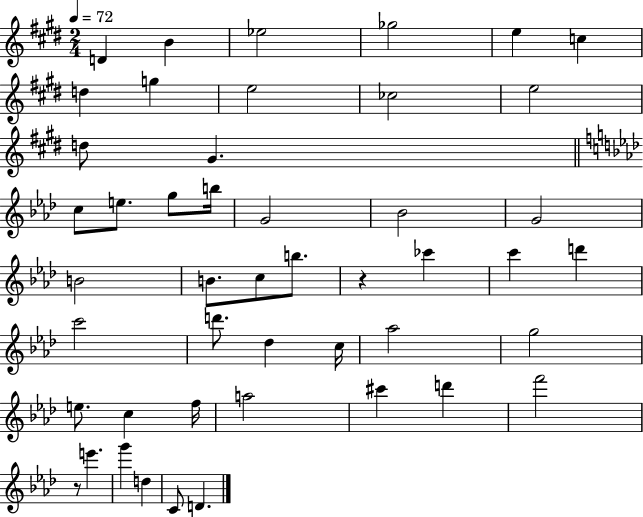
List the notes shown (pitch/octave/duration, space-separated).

D4/q B4/q Eb5/h Gb5/h E5/q C5/q D5/q G5/q E5/h Cb5/h E5/h D5/e G#4/q. C5/e E5/e. G5/e B5/s G4/h Bb4/h G4/h B4/h B4/e. C5/e B5/e. R/q Cb6/q C6/q D6/q C6/h D6/e. Db5/q C5/s Ab5/h G5/h E5/e. C5/q F5/s A5/h C#6/q D6/q F6/h R/e E6/q. G6/q D5/q C4/e D4/q.